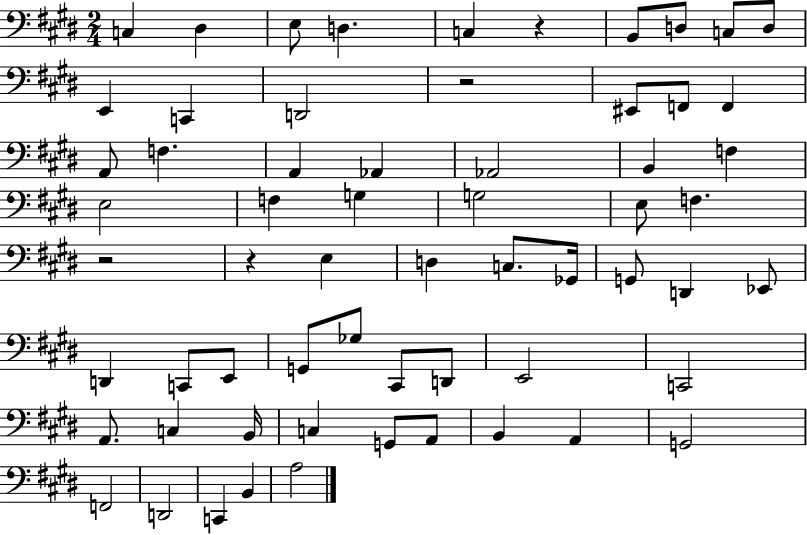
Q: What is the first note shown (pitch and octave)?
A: C3